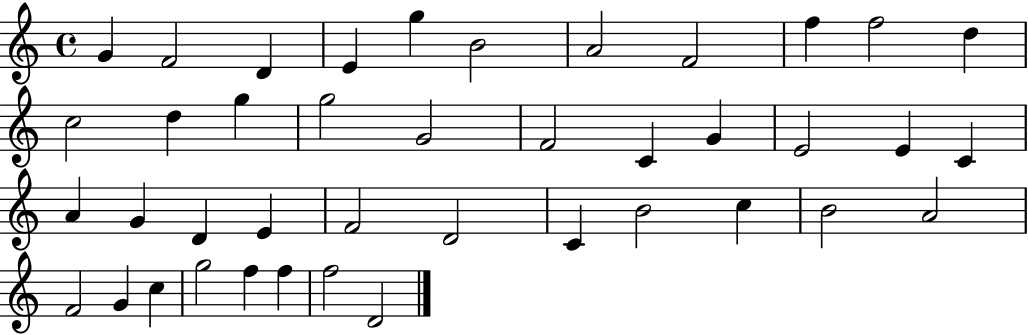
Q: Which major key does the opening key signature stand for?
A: C major